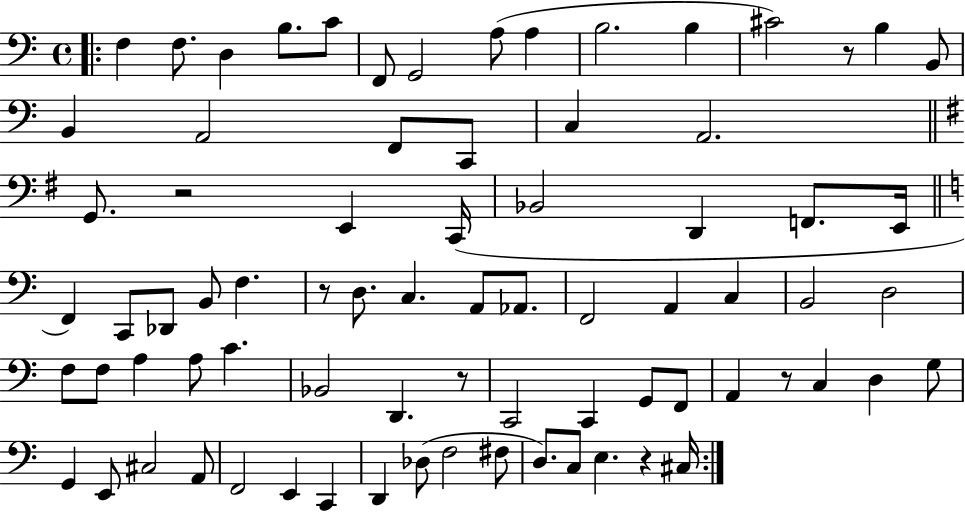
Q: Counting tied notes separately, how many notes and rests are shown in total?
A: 77